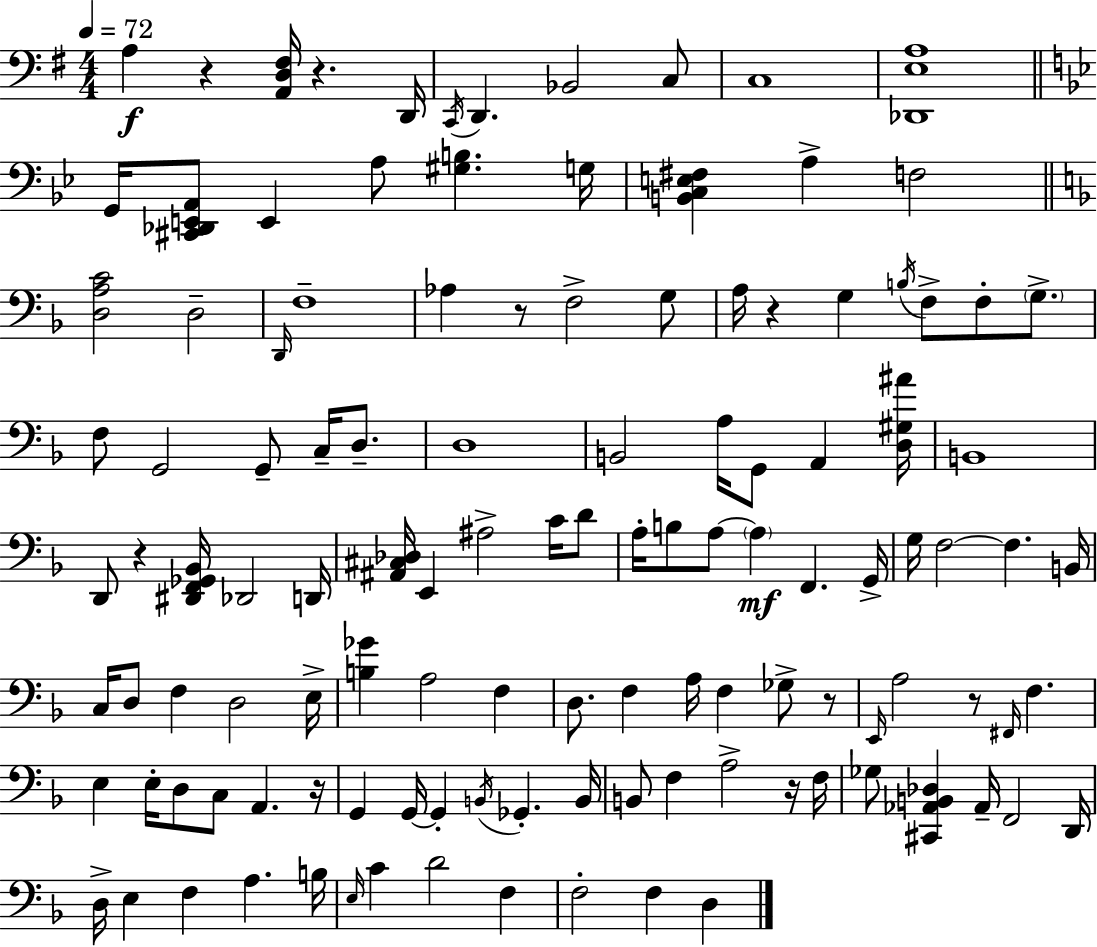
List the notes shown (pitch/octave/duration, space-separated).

A3/q R/q [A2,D3,F#3]/s R/q. D2/s {C2/s} D2/q. Bb2/h C3/e C3/w [Db2,E3,A3]/w G2/s [C#2,Db2,E2,A2]/e E2/q A3/e [G#3,B3]/q. G3/s [B2,C3,E3,F#3]/q A3/q F3/h [D3,A3,C4]/h D3/h {D2/s} F3/w Ab3/q R/e F3/h G3/e A3/s R/q G3/q {B3/s} F3/e F3/e G3/e. F3/e G2/h G2/e C3/s D3/e. D3/w B2/h A3/s G2/e A2/q [D3,G#3,A#4]/s B2/w D2/e R/q [D#2,F2,Gb2,Bb2]/s Db2/h D2/s [A#2,C#3,Db3]/s E2/q A#3/h C4/s D4/e A3/s B3/e A3/e A3/q F2/q. G2/s G3/s F3/h F3/q. B2/s C3/s D3/e F3/q D3/h E3/s [B3,Gb4]/q A3/h F3/q D3/e. F3/q A3/s F3/q Gb3/e R/e {E2/s} A3/h R/e {F#2/s} F3/q. E3/q E3/s D3/e C3/e A2/q. R/s G2/q G2/s G2/q {B2/s} Gb2/q. B2/s B2/e F3/q A3/h R/s F3/s Gb3/e [C#2,Ab2,B2,Db3]/q Ab2/s F2/h D2/s D3/s E3/q F3/q A3/q. B3/s {E3/s} C4/q D4/h F3/q F3/h F3/q D3/q